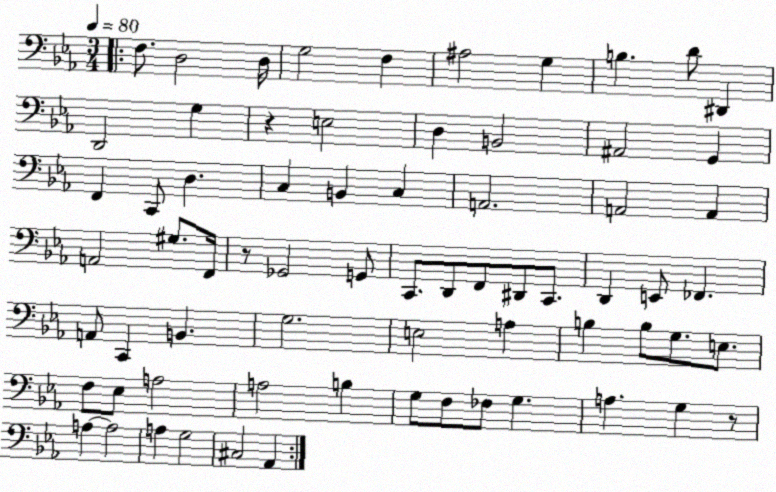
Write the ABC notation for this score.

X:1
T:
M:3/4
L:1/8
Q:1/4=80
K:Eb clef=bass
|: F,3/2 D,4 D,/2 | G,4 F,2 | ^A,4 G,2 | =B,3 D ^D,,2 |
D,,4 G,2 | z2 =E,4 | D,2 =B,,4 | ^A,,4 G,,2 |
F,,2 C,, D,3 | C,2 =B,,2 C,2 | =A,,6 | =A,,4 =A,,2 |
=A,,4 ^G,3/2 F,,/2 | z _G,,4 =G,, | C,,3/2 D,, F,, ^D,, C,,3/2 | D,,2 =E,, _F,,3 |
=A,, C,,2 =B,,3 | G,6 | =E,4 =A,2 | =B,2 =B, G,3/2 =E,3/2 |
F, E, =A,4 | =A,4 =B,2 | G, F, _F, G,3 | =A,3 G,2 z |
=A,2- =A,4 | =A,2 G,4 | ^C,4 A,,2 :|